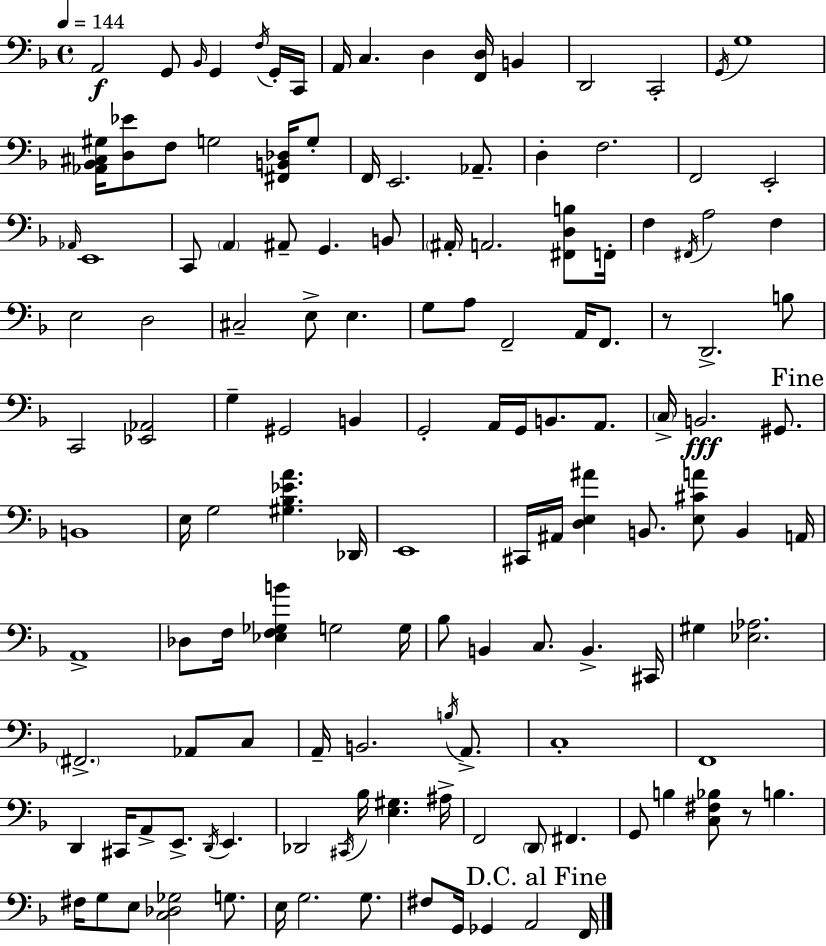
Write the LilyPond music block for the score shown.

{
  \clef bass
  \time 4/4
  \defaultTimeSignature
  \key d \minor
  \tempo 4 = 144
  a,2\f g,8 \grace { bes,16 } g,4 \acciaccatura { f16 } g,16-. c,16 | a,16 c4. d4 <f, d>16 b,4 | d,2 c,2-. | \acciaccatura { g,16 } g1 | \break <aes, bes, cis gis>16 <d ees'>8 f8 g2 <fis, b, des>16 g8-. | f,16 e,2. aes,8.-- | d4-. f2. | f,2 e,2-. | \break \grace { aes,16 } e,1 | c,8 \parenthesize a,4 ais,8-- g,4. b,8 | \parenthesize ais,16-. a,2. <fis, d b>8 f,16-. | f4 \acciaccatura { fis,16 } a2 f4 | \break e2 d2 | cis2-- e8-> e4. | g8 a8 f,2-- a,16 f,8. | r8 d,2.-> b8 | \break c,2 <ees, aes,>2 | g4-- gis,2 b,4 | g,2-. a,16 g,16 b,8. a,8. | \parenthesize c16-> b,2.\fff gis,8. | \break \once \override Score.RehearsalMark.break-visibility = #begin-of-line-invisible \once \override Score.RehearsalMark.self-alignment-X = #RIGHT \mark "Fine" b,1 | e16 g2 <gis bes ees' a'>4. des,16 | e,1 | cis,16 ais,16 <d e ais'>4 b,8. <e cis' a'>8 b,4 a,16 | \break a,1-> | des8 f16 <ees f ges b'>4 g2 g16 | bes8 b,4 c8. b,4.-> cis,16 | gis4 <ees aes>2. | \break \parenthesize fis,2.-> aes,8 c8 | a,16-- b,2. \acciaccatura { b16 } a,8.-> | c1-. | f,1 | \break d,4 cis,16 a,8-> e,8.-> \acciaccatura { d,16 } e,4. | des,2 \acciaccatura { cis,16 } bes16 <e gis>4. ais16-> | f,2 \parenthesize d,8 fis,4. | g,8 b4 <c fis bes>8 r8 b4. | \break fis16 g8 e8 <c des ges>2 g8. | e16 g2. g8. | fis8 g,16 ges,4 a,2 f,16 | \once \override Score.RehearsalMark.break-visibility = #begin-of-line-invisible \once \override Score.RehearsalMark.self-alignment-X = #RIGHT \mark "D.C. al Fine" \bar "|."
}